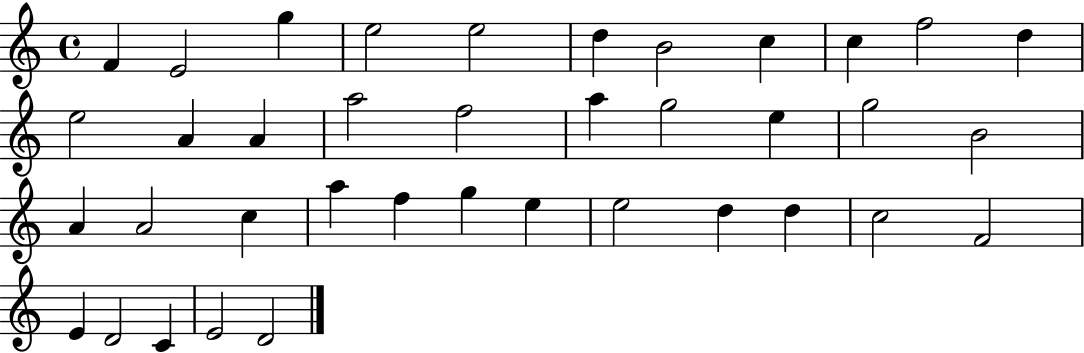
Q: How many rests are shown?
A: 0